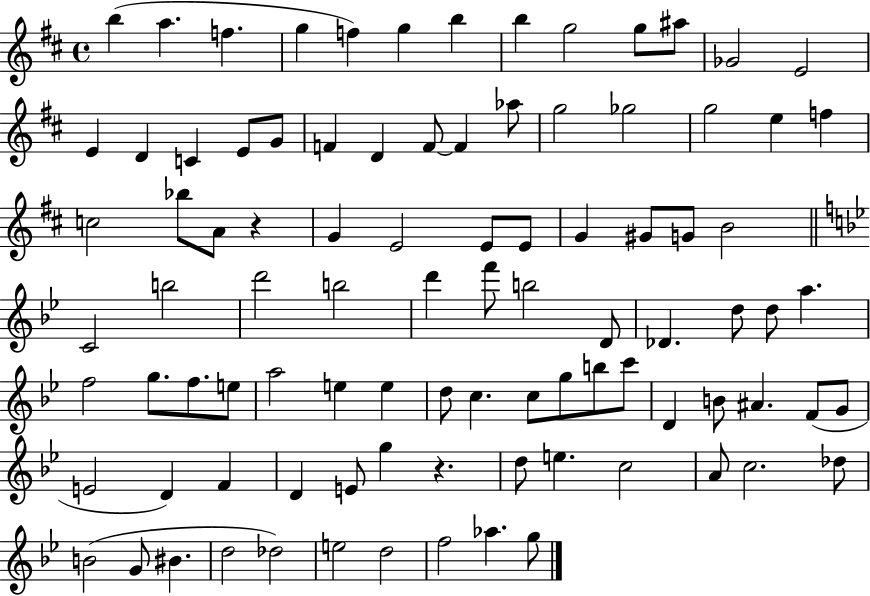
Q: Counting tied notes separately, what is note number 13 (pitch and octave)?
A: E4